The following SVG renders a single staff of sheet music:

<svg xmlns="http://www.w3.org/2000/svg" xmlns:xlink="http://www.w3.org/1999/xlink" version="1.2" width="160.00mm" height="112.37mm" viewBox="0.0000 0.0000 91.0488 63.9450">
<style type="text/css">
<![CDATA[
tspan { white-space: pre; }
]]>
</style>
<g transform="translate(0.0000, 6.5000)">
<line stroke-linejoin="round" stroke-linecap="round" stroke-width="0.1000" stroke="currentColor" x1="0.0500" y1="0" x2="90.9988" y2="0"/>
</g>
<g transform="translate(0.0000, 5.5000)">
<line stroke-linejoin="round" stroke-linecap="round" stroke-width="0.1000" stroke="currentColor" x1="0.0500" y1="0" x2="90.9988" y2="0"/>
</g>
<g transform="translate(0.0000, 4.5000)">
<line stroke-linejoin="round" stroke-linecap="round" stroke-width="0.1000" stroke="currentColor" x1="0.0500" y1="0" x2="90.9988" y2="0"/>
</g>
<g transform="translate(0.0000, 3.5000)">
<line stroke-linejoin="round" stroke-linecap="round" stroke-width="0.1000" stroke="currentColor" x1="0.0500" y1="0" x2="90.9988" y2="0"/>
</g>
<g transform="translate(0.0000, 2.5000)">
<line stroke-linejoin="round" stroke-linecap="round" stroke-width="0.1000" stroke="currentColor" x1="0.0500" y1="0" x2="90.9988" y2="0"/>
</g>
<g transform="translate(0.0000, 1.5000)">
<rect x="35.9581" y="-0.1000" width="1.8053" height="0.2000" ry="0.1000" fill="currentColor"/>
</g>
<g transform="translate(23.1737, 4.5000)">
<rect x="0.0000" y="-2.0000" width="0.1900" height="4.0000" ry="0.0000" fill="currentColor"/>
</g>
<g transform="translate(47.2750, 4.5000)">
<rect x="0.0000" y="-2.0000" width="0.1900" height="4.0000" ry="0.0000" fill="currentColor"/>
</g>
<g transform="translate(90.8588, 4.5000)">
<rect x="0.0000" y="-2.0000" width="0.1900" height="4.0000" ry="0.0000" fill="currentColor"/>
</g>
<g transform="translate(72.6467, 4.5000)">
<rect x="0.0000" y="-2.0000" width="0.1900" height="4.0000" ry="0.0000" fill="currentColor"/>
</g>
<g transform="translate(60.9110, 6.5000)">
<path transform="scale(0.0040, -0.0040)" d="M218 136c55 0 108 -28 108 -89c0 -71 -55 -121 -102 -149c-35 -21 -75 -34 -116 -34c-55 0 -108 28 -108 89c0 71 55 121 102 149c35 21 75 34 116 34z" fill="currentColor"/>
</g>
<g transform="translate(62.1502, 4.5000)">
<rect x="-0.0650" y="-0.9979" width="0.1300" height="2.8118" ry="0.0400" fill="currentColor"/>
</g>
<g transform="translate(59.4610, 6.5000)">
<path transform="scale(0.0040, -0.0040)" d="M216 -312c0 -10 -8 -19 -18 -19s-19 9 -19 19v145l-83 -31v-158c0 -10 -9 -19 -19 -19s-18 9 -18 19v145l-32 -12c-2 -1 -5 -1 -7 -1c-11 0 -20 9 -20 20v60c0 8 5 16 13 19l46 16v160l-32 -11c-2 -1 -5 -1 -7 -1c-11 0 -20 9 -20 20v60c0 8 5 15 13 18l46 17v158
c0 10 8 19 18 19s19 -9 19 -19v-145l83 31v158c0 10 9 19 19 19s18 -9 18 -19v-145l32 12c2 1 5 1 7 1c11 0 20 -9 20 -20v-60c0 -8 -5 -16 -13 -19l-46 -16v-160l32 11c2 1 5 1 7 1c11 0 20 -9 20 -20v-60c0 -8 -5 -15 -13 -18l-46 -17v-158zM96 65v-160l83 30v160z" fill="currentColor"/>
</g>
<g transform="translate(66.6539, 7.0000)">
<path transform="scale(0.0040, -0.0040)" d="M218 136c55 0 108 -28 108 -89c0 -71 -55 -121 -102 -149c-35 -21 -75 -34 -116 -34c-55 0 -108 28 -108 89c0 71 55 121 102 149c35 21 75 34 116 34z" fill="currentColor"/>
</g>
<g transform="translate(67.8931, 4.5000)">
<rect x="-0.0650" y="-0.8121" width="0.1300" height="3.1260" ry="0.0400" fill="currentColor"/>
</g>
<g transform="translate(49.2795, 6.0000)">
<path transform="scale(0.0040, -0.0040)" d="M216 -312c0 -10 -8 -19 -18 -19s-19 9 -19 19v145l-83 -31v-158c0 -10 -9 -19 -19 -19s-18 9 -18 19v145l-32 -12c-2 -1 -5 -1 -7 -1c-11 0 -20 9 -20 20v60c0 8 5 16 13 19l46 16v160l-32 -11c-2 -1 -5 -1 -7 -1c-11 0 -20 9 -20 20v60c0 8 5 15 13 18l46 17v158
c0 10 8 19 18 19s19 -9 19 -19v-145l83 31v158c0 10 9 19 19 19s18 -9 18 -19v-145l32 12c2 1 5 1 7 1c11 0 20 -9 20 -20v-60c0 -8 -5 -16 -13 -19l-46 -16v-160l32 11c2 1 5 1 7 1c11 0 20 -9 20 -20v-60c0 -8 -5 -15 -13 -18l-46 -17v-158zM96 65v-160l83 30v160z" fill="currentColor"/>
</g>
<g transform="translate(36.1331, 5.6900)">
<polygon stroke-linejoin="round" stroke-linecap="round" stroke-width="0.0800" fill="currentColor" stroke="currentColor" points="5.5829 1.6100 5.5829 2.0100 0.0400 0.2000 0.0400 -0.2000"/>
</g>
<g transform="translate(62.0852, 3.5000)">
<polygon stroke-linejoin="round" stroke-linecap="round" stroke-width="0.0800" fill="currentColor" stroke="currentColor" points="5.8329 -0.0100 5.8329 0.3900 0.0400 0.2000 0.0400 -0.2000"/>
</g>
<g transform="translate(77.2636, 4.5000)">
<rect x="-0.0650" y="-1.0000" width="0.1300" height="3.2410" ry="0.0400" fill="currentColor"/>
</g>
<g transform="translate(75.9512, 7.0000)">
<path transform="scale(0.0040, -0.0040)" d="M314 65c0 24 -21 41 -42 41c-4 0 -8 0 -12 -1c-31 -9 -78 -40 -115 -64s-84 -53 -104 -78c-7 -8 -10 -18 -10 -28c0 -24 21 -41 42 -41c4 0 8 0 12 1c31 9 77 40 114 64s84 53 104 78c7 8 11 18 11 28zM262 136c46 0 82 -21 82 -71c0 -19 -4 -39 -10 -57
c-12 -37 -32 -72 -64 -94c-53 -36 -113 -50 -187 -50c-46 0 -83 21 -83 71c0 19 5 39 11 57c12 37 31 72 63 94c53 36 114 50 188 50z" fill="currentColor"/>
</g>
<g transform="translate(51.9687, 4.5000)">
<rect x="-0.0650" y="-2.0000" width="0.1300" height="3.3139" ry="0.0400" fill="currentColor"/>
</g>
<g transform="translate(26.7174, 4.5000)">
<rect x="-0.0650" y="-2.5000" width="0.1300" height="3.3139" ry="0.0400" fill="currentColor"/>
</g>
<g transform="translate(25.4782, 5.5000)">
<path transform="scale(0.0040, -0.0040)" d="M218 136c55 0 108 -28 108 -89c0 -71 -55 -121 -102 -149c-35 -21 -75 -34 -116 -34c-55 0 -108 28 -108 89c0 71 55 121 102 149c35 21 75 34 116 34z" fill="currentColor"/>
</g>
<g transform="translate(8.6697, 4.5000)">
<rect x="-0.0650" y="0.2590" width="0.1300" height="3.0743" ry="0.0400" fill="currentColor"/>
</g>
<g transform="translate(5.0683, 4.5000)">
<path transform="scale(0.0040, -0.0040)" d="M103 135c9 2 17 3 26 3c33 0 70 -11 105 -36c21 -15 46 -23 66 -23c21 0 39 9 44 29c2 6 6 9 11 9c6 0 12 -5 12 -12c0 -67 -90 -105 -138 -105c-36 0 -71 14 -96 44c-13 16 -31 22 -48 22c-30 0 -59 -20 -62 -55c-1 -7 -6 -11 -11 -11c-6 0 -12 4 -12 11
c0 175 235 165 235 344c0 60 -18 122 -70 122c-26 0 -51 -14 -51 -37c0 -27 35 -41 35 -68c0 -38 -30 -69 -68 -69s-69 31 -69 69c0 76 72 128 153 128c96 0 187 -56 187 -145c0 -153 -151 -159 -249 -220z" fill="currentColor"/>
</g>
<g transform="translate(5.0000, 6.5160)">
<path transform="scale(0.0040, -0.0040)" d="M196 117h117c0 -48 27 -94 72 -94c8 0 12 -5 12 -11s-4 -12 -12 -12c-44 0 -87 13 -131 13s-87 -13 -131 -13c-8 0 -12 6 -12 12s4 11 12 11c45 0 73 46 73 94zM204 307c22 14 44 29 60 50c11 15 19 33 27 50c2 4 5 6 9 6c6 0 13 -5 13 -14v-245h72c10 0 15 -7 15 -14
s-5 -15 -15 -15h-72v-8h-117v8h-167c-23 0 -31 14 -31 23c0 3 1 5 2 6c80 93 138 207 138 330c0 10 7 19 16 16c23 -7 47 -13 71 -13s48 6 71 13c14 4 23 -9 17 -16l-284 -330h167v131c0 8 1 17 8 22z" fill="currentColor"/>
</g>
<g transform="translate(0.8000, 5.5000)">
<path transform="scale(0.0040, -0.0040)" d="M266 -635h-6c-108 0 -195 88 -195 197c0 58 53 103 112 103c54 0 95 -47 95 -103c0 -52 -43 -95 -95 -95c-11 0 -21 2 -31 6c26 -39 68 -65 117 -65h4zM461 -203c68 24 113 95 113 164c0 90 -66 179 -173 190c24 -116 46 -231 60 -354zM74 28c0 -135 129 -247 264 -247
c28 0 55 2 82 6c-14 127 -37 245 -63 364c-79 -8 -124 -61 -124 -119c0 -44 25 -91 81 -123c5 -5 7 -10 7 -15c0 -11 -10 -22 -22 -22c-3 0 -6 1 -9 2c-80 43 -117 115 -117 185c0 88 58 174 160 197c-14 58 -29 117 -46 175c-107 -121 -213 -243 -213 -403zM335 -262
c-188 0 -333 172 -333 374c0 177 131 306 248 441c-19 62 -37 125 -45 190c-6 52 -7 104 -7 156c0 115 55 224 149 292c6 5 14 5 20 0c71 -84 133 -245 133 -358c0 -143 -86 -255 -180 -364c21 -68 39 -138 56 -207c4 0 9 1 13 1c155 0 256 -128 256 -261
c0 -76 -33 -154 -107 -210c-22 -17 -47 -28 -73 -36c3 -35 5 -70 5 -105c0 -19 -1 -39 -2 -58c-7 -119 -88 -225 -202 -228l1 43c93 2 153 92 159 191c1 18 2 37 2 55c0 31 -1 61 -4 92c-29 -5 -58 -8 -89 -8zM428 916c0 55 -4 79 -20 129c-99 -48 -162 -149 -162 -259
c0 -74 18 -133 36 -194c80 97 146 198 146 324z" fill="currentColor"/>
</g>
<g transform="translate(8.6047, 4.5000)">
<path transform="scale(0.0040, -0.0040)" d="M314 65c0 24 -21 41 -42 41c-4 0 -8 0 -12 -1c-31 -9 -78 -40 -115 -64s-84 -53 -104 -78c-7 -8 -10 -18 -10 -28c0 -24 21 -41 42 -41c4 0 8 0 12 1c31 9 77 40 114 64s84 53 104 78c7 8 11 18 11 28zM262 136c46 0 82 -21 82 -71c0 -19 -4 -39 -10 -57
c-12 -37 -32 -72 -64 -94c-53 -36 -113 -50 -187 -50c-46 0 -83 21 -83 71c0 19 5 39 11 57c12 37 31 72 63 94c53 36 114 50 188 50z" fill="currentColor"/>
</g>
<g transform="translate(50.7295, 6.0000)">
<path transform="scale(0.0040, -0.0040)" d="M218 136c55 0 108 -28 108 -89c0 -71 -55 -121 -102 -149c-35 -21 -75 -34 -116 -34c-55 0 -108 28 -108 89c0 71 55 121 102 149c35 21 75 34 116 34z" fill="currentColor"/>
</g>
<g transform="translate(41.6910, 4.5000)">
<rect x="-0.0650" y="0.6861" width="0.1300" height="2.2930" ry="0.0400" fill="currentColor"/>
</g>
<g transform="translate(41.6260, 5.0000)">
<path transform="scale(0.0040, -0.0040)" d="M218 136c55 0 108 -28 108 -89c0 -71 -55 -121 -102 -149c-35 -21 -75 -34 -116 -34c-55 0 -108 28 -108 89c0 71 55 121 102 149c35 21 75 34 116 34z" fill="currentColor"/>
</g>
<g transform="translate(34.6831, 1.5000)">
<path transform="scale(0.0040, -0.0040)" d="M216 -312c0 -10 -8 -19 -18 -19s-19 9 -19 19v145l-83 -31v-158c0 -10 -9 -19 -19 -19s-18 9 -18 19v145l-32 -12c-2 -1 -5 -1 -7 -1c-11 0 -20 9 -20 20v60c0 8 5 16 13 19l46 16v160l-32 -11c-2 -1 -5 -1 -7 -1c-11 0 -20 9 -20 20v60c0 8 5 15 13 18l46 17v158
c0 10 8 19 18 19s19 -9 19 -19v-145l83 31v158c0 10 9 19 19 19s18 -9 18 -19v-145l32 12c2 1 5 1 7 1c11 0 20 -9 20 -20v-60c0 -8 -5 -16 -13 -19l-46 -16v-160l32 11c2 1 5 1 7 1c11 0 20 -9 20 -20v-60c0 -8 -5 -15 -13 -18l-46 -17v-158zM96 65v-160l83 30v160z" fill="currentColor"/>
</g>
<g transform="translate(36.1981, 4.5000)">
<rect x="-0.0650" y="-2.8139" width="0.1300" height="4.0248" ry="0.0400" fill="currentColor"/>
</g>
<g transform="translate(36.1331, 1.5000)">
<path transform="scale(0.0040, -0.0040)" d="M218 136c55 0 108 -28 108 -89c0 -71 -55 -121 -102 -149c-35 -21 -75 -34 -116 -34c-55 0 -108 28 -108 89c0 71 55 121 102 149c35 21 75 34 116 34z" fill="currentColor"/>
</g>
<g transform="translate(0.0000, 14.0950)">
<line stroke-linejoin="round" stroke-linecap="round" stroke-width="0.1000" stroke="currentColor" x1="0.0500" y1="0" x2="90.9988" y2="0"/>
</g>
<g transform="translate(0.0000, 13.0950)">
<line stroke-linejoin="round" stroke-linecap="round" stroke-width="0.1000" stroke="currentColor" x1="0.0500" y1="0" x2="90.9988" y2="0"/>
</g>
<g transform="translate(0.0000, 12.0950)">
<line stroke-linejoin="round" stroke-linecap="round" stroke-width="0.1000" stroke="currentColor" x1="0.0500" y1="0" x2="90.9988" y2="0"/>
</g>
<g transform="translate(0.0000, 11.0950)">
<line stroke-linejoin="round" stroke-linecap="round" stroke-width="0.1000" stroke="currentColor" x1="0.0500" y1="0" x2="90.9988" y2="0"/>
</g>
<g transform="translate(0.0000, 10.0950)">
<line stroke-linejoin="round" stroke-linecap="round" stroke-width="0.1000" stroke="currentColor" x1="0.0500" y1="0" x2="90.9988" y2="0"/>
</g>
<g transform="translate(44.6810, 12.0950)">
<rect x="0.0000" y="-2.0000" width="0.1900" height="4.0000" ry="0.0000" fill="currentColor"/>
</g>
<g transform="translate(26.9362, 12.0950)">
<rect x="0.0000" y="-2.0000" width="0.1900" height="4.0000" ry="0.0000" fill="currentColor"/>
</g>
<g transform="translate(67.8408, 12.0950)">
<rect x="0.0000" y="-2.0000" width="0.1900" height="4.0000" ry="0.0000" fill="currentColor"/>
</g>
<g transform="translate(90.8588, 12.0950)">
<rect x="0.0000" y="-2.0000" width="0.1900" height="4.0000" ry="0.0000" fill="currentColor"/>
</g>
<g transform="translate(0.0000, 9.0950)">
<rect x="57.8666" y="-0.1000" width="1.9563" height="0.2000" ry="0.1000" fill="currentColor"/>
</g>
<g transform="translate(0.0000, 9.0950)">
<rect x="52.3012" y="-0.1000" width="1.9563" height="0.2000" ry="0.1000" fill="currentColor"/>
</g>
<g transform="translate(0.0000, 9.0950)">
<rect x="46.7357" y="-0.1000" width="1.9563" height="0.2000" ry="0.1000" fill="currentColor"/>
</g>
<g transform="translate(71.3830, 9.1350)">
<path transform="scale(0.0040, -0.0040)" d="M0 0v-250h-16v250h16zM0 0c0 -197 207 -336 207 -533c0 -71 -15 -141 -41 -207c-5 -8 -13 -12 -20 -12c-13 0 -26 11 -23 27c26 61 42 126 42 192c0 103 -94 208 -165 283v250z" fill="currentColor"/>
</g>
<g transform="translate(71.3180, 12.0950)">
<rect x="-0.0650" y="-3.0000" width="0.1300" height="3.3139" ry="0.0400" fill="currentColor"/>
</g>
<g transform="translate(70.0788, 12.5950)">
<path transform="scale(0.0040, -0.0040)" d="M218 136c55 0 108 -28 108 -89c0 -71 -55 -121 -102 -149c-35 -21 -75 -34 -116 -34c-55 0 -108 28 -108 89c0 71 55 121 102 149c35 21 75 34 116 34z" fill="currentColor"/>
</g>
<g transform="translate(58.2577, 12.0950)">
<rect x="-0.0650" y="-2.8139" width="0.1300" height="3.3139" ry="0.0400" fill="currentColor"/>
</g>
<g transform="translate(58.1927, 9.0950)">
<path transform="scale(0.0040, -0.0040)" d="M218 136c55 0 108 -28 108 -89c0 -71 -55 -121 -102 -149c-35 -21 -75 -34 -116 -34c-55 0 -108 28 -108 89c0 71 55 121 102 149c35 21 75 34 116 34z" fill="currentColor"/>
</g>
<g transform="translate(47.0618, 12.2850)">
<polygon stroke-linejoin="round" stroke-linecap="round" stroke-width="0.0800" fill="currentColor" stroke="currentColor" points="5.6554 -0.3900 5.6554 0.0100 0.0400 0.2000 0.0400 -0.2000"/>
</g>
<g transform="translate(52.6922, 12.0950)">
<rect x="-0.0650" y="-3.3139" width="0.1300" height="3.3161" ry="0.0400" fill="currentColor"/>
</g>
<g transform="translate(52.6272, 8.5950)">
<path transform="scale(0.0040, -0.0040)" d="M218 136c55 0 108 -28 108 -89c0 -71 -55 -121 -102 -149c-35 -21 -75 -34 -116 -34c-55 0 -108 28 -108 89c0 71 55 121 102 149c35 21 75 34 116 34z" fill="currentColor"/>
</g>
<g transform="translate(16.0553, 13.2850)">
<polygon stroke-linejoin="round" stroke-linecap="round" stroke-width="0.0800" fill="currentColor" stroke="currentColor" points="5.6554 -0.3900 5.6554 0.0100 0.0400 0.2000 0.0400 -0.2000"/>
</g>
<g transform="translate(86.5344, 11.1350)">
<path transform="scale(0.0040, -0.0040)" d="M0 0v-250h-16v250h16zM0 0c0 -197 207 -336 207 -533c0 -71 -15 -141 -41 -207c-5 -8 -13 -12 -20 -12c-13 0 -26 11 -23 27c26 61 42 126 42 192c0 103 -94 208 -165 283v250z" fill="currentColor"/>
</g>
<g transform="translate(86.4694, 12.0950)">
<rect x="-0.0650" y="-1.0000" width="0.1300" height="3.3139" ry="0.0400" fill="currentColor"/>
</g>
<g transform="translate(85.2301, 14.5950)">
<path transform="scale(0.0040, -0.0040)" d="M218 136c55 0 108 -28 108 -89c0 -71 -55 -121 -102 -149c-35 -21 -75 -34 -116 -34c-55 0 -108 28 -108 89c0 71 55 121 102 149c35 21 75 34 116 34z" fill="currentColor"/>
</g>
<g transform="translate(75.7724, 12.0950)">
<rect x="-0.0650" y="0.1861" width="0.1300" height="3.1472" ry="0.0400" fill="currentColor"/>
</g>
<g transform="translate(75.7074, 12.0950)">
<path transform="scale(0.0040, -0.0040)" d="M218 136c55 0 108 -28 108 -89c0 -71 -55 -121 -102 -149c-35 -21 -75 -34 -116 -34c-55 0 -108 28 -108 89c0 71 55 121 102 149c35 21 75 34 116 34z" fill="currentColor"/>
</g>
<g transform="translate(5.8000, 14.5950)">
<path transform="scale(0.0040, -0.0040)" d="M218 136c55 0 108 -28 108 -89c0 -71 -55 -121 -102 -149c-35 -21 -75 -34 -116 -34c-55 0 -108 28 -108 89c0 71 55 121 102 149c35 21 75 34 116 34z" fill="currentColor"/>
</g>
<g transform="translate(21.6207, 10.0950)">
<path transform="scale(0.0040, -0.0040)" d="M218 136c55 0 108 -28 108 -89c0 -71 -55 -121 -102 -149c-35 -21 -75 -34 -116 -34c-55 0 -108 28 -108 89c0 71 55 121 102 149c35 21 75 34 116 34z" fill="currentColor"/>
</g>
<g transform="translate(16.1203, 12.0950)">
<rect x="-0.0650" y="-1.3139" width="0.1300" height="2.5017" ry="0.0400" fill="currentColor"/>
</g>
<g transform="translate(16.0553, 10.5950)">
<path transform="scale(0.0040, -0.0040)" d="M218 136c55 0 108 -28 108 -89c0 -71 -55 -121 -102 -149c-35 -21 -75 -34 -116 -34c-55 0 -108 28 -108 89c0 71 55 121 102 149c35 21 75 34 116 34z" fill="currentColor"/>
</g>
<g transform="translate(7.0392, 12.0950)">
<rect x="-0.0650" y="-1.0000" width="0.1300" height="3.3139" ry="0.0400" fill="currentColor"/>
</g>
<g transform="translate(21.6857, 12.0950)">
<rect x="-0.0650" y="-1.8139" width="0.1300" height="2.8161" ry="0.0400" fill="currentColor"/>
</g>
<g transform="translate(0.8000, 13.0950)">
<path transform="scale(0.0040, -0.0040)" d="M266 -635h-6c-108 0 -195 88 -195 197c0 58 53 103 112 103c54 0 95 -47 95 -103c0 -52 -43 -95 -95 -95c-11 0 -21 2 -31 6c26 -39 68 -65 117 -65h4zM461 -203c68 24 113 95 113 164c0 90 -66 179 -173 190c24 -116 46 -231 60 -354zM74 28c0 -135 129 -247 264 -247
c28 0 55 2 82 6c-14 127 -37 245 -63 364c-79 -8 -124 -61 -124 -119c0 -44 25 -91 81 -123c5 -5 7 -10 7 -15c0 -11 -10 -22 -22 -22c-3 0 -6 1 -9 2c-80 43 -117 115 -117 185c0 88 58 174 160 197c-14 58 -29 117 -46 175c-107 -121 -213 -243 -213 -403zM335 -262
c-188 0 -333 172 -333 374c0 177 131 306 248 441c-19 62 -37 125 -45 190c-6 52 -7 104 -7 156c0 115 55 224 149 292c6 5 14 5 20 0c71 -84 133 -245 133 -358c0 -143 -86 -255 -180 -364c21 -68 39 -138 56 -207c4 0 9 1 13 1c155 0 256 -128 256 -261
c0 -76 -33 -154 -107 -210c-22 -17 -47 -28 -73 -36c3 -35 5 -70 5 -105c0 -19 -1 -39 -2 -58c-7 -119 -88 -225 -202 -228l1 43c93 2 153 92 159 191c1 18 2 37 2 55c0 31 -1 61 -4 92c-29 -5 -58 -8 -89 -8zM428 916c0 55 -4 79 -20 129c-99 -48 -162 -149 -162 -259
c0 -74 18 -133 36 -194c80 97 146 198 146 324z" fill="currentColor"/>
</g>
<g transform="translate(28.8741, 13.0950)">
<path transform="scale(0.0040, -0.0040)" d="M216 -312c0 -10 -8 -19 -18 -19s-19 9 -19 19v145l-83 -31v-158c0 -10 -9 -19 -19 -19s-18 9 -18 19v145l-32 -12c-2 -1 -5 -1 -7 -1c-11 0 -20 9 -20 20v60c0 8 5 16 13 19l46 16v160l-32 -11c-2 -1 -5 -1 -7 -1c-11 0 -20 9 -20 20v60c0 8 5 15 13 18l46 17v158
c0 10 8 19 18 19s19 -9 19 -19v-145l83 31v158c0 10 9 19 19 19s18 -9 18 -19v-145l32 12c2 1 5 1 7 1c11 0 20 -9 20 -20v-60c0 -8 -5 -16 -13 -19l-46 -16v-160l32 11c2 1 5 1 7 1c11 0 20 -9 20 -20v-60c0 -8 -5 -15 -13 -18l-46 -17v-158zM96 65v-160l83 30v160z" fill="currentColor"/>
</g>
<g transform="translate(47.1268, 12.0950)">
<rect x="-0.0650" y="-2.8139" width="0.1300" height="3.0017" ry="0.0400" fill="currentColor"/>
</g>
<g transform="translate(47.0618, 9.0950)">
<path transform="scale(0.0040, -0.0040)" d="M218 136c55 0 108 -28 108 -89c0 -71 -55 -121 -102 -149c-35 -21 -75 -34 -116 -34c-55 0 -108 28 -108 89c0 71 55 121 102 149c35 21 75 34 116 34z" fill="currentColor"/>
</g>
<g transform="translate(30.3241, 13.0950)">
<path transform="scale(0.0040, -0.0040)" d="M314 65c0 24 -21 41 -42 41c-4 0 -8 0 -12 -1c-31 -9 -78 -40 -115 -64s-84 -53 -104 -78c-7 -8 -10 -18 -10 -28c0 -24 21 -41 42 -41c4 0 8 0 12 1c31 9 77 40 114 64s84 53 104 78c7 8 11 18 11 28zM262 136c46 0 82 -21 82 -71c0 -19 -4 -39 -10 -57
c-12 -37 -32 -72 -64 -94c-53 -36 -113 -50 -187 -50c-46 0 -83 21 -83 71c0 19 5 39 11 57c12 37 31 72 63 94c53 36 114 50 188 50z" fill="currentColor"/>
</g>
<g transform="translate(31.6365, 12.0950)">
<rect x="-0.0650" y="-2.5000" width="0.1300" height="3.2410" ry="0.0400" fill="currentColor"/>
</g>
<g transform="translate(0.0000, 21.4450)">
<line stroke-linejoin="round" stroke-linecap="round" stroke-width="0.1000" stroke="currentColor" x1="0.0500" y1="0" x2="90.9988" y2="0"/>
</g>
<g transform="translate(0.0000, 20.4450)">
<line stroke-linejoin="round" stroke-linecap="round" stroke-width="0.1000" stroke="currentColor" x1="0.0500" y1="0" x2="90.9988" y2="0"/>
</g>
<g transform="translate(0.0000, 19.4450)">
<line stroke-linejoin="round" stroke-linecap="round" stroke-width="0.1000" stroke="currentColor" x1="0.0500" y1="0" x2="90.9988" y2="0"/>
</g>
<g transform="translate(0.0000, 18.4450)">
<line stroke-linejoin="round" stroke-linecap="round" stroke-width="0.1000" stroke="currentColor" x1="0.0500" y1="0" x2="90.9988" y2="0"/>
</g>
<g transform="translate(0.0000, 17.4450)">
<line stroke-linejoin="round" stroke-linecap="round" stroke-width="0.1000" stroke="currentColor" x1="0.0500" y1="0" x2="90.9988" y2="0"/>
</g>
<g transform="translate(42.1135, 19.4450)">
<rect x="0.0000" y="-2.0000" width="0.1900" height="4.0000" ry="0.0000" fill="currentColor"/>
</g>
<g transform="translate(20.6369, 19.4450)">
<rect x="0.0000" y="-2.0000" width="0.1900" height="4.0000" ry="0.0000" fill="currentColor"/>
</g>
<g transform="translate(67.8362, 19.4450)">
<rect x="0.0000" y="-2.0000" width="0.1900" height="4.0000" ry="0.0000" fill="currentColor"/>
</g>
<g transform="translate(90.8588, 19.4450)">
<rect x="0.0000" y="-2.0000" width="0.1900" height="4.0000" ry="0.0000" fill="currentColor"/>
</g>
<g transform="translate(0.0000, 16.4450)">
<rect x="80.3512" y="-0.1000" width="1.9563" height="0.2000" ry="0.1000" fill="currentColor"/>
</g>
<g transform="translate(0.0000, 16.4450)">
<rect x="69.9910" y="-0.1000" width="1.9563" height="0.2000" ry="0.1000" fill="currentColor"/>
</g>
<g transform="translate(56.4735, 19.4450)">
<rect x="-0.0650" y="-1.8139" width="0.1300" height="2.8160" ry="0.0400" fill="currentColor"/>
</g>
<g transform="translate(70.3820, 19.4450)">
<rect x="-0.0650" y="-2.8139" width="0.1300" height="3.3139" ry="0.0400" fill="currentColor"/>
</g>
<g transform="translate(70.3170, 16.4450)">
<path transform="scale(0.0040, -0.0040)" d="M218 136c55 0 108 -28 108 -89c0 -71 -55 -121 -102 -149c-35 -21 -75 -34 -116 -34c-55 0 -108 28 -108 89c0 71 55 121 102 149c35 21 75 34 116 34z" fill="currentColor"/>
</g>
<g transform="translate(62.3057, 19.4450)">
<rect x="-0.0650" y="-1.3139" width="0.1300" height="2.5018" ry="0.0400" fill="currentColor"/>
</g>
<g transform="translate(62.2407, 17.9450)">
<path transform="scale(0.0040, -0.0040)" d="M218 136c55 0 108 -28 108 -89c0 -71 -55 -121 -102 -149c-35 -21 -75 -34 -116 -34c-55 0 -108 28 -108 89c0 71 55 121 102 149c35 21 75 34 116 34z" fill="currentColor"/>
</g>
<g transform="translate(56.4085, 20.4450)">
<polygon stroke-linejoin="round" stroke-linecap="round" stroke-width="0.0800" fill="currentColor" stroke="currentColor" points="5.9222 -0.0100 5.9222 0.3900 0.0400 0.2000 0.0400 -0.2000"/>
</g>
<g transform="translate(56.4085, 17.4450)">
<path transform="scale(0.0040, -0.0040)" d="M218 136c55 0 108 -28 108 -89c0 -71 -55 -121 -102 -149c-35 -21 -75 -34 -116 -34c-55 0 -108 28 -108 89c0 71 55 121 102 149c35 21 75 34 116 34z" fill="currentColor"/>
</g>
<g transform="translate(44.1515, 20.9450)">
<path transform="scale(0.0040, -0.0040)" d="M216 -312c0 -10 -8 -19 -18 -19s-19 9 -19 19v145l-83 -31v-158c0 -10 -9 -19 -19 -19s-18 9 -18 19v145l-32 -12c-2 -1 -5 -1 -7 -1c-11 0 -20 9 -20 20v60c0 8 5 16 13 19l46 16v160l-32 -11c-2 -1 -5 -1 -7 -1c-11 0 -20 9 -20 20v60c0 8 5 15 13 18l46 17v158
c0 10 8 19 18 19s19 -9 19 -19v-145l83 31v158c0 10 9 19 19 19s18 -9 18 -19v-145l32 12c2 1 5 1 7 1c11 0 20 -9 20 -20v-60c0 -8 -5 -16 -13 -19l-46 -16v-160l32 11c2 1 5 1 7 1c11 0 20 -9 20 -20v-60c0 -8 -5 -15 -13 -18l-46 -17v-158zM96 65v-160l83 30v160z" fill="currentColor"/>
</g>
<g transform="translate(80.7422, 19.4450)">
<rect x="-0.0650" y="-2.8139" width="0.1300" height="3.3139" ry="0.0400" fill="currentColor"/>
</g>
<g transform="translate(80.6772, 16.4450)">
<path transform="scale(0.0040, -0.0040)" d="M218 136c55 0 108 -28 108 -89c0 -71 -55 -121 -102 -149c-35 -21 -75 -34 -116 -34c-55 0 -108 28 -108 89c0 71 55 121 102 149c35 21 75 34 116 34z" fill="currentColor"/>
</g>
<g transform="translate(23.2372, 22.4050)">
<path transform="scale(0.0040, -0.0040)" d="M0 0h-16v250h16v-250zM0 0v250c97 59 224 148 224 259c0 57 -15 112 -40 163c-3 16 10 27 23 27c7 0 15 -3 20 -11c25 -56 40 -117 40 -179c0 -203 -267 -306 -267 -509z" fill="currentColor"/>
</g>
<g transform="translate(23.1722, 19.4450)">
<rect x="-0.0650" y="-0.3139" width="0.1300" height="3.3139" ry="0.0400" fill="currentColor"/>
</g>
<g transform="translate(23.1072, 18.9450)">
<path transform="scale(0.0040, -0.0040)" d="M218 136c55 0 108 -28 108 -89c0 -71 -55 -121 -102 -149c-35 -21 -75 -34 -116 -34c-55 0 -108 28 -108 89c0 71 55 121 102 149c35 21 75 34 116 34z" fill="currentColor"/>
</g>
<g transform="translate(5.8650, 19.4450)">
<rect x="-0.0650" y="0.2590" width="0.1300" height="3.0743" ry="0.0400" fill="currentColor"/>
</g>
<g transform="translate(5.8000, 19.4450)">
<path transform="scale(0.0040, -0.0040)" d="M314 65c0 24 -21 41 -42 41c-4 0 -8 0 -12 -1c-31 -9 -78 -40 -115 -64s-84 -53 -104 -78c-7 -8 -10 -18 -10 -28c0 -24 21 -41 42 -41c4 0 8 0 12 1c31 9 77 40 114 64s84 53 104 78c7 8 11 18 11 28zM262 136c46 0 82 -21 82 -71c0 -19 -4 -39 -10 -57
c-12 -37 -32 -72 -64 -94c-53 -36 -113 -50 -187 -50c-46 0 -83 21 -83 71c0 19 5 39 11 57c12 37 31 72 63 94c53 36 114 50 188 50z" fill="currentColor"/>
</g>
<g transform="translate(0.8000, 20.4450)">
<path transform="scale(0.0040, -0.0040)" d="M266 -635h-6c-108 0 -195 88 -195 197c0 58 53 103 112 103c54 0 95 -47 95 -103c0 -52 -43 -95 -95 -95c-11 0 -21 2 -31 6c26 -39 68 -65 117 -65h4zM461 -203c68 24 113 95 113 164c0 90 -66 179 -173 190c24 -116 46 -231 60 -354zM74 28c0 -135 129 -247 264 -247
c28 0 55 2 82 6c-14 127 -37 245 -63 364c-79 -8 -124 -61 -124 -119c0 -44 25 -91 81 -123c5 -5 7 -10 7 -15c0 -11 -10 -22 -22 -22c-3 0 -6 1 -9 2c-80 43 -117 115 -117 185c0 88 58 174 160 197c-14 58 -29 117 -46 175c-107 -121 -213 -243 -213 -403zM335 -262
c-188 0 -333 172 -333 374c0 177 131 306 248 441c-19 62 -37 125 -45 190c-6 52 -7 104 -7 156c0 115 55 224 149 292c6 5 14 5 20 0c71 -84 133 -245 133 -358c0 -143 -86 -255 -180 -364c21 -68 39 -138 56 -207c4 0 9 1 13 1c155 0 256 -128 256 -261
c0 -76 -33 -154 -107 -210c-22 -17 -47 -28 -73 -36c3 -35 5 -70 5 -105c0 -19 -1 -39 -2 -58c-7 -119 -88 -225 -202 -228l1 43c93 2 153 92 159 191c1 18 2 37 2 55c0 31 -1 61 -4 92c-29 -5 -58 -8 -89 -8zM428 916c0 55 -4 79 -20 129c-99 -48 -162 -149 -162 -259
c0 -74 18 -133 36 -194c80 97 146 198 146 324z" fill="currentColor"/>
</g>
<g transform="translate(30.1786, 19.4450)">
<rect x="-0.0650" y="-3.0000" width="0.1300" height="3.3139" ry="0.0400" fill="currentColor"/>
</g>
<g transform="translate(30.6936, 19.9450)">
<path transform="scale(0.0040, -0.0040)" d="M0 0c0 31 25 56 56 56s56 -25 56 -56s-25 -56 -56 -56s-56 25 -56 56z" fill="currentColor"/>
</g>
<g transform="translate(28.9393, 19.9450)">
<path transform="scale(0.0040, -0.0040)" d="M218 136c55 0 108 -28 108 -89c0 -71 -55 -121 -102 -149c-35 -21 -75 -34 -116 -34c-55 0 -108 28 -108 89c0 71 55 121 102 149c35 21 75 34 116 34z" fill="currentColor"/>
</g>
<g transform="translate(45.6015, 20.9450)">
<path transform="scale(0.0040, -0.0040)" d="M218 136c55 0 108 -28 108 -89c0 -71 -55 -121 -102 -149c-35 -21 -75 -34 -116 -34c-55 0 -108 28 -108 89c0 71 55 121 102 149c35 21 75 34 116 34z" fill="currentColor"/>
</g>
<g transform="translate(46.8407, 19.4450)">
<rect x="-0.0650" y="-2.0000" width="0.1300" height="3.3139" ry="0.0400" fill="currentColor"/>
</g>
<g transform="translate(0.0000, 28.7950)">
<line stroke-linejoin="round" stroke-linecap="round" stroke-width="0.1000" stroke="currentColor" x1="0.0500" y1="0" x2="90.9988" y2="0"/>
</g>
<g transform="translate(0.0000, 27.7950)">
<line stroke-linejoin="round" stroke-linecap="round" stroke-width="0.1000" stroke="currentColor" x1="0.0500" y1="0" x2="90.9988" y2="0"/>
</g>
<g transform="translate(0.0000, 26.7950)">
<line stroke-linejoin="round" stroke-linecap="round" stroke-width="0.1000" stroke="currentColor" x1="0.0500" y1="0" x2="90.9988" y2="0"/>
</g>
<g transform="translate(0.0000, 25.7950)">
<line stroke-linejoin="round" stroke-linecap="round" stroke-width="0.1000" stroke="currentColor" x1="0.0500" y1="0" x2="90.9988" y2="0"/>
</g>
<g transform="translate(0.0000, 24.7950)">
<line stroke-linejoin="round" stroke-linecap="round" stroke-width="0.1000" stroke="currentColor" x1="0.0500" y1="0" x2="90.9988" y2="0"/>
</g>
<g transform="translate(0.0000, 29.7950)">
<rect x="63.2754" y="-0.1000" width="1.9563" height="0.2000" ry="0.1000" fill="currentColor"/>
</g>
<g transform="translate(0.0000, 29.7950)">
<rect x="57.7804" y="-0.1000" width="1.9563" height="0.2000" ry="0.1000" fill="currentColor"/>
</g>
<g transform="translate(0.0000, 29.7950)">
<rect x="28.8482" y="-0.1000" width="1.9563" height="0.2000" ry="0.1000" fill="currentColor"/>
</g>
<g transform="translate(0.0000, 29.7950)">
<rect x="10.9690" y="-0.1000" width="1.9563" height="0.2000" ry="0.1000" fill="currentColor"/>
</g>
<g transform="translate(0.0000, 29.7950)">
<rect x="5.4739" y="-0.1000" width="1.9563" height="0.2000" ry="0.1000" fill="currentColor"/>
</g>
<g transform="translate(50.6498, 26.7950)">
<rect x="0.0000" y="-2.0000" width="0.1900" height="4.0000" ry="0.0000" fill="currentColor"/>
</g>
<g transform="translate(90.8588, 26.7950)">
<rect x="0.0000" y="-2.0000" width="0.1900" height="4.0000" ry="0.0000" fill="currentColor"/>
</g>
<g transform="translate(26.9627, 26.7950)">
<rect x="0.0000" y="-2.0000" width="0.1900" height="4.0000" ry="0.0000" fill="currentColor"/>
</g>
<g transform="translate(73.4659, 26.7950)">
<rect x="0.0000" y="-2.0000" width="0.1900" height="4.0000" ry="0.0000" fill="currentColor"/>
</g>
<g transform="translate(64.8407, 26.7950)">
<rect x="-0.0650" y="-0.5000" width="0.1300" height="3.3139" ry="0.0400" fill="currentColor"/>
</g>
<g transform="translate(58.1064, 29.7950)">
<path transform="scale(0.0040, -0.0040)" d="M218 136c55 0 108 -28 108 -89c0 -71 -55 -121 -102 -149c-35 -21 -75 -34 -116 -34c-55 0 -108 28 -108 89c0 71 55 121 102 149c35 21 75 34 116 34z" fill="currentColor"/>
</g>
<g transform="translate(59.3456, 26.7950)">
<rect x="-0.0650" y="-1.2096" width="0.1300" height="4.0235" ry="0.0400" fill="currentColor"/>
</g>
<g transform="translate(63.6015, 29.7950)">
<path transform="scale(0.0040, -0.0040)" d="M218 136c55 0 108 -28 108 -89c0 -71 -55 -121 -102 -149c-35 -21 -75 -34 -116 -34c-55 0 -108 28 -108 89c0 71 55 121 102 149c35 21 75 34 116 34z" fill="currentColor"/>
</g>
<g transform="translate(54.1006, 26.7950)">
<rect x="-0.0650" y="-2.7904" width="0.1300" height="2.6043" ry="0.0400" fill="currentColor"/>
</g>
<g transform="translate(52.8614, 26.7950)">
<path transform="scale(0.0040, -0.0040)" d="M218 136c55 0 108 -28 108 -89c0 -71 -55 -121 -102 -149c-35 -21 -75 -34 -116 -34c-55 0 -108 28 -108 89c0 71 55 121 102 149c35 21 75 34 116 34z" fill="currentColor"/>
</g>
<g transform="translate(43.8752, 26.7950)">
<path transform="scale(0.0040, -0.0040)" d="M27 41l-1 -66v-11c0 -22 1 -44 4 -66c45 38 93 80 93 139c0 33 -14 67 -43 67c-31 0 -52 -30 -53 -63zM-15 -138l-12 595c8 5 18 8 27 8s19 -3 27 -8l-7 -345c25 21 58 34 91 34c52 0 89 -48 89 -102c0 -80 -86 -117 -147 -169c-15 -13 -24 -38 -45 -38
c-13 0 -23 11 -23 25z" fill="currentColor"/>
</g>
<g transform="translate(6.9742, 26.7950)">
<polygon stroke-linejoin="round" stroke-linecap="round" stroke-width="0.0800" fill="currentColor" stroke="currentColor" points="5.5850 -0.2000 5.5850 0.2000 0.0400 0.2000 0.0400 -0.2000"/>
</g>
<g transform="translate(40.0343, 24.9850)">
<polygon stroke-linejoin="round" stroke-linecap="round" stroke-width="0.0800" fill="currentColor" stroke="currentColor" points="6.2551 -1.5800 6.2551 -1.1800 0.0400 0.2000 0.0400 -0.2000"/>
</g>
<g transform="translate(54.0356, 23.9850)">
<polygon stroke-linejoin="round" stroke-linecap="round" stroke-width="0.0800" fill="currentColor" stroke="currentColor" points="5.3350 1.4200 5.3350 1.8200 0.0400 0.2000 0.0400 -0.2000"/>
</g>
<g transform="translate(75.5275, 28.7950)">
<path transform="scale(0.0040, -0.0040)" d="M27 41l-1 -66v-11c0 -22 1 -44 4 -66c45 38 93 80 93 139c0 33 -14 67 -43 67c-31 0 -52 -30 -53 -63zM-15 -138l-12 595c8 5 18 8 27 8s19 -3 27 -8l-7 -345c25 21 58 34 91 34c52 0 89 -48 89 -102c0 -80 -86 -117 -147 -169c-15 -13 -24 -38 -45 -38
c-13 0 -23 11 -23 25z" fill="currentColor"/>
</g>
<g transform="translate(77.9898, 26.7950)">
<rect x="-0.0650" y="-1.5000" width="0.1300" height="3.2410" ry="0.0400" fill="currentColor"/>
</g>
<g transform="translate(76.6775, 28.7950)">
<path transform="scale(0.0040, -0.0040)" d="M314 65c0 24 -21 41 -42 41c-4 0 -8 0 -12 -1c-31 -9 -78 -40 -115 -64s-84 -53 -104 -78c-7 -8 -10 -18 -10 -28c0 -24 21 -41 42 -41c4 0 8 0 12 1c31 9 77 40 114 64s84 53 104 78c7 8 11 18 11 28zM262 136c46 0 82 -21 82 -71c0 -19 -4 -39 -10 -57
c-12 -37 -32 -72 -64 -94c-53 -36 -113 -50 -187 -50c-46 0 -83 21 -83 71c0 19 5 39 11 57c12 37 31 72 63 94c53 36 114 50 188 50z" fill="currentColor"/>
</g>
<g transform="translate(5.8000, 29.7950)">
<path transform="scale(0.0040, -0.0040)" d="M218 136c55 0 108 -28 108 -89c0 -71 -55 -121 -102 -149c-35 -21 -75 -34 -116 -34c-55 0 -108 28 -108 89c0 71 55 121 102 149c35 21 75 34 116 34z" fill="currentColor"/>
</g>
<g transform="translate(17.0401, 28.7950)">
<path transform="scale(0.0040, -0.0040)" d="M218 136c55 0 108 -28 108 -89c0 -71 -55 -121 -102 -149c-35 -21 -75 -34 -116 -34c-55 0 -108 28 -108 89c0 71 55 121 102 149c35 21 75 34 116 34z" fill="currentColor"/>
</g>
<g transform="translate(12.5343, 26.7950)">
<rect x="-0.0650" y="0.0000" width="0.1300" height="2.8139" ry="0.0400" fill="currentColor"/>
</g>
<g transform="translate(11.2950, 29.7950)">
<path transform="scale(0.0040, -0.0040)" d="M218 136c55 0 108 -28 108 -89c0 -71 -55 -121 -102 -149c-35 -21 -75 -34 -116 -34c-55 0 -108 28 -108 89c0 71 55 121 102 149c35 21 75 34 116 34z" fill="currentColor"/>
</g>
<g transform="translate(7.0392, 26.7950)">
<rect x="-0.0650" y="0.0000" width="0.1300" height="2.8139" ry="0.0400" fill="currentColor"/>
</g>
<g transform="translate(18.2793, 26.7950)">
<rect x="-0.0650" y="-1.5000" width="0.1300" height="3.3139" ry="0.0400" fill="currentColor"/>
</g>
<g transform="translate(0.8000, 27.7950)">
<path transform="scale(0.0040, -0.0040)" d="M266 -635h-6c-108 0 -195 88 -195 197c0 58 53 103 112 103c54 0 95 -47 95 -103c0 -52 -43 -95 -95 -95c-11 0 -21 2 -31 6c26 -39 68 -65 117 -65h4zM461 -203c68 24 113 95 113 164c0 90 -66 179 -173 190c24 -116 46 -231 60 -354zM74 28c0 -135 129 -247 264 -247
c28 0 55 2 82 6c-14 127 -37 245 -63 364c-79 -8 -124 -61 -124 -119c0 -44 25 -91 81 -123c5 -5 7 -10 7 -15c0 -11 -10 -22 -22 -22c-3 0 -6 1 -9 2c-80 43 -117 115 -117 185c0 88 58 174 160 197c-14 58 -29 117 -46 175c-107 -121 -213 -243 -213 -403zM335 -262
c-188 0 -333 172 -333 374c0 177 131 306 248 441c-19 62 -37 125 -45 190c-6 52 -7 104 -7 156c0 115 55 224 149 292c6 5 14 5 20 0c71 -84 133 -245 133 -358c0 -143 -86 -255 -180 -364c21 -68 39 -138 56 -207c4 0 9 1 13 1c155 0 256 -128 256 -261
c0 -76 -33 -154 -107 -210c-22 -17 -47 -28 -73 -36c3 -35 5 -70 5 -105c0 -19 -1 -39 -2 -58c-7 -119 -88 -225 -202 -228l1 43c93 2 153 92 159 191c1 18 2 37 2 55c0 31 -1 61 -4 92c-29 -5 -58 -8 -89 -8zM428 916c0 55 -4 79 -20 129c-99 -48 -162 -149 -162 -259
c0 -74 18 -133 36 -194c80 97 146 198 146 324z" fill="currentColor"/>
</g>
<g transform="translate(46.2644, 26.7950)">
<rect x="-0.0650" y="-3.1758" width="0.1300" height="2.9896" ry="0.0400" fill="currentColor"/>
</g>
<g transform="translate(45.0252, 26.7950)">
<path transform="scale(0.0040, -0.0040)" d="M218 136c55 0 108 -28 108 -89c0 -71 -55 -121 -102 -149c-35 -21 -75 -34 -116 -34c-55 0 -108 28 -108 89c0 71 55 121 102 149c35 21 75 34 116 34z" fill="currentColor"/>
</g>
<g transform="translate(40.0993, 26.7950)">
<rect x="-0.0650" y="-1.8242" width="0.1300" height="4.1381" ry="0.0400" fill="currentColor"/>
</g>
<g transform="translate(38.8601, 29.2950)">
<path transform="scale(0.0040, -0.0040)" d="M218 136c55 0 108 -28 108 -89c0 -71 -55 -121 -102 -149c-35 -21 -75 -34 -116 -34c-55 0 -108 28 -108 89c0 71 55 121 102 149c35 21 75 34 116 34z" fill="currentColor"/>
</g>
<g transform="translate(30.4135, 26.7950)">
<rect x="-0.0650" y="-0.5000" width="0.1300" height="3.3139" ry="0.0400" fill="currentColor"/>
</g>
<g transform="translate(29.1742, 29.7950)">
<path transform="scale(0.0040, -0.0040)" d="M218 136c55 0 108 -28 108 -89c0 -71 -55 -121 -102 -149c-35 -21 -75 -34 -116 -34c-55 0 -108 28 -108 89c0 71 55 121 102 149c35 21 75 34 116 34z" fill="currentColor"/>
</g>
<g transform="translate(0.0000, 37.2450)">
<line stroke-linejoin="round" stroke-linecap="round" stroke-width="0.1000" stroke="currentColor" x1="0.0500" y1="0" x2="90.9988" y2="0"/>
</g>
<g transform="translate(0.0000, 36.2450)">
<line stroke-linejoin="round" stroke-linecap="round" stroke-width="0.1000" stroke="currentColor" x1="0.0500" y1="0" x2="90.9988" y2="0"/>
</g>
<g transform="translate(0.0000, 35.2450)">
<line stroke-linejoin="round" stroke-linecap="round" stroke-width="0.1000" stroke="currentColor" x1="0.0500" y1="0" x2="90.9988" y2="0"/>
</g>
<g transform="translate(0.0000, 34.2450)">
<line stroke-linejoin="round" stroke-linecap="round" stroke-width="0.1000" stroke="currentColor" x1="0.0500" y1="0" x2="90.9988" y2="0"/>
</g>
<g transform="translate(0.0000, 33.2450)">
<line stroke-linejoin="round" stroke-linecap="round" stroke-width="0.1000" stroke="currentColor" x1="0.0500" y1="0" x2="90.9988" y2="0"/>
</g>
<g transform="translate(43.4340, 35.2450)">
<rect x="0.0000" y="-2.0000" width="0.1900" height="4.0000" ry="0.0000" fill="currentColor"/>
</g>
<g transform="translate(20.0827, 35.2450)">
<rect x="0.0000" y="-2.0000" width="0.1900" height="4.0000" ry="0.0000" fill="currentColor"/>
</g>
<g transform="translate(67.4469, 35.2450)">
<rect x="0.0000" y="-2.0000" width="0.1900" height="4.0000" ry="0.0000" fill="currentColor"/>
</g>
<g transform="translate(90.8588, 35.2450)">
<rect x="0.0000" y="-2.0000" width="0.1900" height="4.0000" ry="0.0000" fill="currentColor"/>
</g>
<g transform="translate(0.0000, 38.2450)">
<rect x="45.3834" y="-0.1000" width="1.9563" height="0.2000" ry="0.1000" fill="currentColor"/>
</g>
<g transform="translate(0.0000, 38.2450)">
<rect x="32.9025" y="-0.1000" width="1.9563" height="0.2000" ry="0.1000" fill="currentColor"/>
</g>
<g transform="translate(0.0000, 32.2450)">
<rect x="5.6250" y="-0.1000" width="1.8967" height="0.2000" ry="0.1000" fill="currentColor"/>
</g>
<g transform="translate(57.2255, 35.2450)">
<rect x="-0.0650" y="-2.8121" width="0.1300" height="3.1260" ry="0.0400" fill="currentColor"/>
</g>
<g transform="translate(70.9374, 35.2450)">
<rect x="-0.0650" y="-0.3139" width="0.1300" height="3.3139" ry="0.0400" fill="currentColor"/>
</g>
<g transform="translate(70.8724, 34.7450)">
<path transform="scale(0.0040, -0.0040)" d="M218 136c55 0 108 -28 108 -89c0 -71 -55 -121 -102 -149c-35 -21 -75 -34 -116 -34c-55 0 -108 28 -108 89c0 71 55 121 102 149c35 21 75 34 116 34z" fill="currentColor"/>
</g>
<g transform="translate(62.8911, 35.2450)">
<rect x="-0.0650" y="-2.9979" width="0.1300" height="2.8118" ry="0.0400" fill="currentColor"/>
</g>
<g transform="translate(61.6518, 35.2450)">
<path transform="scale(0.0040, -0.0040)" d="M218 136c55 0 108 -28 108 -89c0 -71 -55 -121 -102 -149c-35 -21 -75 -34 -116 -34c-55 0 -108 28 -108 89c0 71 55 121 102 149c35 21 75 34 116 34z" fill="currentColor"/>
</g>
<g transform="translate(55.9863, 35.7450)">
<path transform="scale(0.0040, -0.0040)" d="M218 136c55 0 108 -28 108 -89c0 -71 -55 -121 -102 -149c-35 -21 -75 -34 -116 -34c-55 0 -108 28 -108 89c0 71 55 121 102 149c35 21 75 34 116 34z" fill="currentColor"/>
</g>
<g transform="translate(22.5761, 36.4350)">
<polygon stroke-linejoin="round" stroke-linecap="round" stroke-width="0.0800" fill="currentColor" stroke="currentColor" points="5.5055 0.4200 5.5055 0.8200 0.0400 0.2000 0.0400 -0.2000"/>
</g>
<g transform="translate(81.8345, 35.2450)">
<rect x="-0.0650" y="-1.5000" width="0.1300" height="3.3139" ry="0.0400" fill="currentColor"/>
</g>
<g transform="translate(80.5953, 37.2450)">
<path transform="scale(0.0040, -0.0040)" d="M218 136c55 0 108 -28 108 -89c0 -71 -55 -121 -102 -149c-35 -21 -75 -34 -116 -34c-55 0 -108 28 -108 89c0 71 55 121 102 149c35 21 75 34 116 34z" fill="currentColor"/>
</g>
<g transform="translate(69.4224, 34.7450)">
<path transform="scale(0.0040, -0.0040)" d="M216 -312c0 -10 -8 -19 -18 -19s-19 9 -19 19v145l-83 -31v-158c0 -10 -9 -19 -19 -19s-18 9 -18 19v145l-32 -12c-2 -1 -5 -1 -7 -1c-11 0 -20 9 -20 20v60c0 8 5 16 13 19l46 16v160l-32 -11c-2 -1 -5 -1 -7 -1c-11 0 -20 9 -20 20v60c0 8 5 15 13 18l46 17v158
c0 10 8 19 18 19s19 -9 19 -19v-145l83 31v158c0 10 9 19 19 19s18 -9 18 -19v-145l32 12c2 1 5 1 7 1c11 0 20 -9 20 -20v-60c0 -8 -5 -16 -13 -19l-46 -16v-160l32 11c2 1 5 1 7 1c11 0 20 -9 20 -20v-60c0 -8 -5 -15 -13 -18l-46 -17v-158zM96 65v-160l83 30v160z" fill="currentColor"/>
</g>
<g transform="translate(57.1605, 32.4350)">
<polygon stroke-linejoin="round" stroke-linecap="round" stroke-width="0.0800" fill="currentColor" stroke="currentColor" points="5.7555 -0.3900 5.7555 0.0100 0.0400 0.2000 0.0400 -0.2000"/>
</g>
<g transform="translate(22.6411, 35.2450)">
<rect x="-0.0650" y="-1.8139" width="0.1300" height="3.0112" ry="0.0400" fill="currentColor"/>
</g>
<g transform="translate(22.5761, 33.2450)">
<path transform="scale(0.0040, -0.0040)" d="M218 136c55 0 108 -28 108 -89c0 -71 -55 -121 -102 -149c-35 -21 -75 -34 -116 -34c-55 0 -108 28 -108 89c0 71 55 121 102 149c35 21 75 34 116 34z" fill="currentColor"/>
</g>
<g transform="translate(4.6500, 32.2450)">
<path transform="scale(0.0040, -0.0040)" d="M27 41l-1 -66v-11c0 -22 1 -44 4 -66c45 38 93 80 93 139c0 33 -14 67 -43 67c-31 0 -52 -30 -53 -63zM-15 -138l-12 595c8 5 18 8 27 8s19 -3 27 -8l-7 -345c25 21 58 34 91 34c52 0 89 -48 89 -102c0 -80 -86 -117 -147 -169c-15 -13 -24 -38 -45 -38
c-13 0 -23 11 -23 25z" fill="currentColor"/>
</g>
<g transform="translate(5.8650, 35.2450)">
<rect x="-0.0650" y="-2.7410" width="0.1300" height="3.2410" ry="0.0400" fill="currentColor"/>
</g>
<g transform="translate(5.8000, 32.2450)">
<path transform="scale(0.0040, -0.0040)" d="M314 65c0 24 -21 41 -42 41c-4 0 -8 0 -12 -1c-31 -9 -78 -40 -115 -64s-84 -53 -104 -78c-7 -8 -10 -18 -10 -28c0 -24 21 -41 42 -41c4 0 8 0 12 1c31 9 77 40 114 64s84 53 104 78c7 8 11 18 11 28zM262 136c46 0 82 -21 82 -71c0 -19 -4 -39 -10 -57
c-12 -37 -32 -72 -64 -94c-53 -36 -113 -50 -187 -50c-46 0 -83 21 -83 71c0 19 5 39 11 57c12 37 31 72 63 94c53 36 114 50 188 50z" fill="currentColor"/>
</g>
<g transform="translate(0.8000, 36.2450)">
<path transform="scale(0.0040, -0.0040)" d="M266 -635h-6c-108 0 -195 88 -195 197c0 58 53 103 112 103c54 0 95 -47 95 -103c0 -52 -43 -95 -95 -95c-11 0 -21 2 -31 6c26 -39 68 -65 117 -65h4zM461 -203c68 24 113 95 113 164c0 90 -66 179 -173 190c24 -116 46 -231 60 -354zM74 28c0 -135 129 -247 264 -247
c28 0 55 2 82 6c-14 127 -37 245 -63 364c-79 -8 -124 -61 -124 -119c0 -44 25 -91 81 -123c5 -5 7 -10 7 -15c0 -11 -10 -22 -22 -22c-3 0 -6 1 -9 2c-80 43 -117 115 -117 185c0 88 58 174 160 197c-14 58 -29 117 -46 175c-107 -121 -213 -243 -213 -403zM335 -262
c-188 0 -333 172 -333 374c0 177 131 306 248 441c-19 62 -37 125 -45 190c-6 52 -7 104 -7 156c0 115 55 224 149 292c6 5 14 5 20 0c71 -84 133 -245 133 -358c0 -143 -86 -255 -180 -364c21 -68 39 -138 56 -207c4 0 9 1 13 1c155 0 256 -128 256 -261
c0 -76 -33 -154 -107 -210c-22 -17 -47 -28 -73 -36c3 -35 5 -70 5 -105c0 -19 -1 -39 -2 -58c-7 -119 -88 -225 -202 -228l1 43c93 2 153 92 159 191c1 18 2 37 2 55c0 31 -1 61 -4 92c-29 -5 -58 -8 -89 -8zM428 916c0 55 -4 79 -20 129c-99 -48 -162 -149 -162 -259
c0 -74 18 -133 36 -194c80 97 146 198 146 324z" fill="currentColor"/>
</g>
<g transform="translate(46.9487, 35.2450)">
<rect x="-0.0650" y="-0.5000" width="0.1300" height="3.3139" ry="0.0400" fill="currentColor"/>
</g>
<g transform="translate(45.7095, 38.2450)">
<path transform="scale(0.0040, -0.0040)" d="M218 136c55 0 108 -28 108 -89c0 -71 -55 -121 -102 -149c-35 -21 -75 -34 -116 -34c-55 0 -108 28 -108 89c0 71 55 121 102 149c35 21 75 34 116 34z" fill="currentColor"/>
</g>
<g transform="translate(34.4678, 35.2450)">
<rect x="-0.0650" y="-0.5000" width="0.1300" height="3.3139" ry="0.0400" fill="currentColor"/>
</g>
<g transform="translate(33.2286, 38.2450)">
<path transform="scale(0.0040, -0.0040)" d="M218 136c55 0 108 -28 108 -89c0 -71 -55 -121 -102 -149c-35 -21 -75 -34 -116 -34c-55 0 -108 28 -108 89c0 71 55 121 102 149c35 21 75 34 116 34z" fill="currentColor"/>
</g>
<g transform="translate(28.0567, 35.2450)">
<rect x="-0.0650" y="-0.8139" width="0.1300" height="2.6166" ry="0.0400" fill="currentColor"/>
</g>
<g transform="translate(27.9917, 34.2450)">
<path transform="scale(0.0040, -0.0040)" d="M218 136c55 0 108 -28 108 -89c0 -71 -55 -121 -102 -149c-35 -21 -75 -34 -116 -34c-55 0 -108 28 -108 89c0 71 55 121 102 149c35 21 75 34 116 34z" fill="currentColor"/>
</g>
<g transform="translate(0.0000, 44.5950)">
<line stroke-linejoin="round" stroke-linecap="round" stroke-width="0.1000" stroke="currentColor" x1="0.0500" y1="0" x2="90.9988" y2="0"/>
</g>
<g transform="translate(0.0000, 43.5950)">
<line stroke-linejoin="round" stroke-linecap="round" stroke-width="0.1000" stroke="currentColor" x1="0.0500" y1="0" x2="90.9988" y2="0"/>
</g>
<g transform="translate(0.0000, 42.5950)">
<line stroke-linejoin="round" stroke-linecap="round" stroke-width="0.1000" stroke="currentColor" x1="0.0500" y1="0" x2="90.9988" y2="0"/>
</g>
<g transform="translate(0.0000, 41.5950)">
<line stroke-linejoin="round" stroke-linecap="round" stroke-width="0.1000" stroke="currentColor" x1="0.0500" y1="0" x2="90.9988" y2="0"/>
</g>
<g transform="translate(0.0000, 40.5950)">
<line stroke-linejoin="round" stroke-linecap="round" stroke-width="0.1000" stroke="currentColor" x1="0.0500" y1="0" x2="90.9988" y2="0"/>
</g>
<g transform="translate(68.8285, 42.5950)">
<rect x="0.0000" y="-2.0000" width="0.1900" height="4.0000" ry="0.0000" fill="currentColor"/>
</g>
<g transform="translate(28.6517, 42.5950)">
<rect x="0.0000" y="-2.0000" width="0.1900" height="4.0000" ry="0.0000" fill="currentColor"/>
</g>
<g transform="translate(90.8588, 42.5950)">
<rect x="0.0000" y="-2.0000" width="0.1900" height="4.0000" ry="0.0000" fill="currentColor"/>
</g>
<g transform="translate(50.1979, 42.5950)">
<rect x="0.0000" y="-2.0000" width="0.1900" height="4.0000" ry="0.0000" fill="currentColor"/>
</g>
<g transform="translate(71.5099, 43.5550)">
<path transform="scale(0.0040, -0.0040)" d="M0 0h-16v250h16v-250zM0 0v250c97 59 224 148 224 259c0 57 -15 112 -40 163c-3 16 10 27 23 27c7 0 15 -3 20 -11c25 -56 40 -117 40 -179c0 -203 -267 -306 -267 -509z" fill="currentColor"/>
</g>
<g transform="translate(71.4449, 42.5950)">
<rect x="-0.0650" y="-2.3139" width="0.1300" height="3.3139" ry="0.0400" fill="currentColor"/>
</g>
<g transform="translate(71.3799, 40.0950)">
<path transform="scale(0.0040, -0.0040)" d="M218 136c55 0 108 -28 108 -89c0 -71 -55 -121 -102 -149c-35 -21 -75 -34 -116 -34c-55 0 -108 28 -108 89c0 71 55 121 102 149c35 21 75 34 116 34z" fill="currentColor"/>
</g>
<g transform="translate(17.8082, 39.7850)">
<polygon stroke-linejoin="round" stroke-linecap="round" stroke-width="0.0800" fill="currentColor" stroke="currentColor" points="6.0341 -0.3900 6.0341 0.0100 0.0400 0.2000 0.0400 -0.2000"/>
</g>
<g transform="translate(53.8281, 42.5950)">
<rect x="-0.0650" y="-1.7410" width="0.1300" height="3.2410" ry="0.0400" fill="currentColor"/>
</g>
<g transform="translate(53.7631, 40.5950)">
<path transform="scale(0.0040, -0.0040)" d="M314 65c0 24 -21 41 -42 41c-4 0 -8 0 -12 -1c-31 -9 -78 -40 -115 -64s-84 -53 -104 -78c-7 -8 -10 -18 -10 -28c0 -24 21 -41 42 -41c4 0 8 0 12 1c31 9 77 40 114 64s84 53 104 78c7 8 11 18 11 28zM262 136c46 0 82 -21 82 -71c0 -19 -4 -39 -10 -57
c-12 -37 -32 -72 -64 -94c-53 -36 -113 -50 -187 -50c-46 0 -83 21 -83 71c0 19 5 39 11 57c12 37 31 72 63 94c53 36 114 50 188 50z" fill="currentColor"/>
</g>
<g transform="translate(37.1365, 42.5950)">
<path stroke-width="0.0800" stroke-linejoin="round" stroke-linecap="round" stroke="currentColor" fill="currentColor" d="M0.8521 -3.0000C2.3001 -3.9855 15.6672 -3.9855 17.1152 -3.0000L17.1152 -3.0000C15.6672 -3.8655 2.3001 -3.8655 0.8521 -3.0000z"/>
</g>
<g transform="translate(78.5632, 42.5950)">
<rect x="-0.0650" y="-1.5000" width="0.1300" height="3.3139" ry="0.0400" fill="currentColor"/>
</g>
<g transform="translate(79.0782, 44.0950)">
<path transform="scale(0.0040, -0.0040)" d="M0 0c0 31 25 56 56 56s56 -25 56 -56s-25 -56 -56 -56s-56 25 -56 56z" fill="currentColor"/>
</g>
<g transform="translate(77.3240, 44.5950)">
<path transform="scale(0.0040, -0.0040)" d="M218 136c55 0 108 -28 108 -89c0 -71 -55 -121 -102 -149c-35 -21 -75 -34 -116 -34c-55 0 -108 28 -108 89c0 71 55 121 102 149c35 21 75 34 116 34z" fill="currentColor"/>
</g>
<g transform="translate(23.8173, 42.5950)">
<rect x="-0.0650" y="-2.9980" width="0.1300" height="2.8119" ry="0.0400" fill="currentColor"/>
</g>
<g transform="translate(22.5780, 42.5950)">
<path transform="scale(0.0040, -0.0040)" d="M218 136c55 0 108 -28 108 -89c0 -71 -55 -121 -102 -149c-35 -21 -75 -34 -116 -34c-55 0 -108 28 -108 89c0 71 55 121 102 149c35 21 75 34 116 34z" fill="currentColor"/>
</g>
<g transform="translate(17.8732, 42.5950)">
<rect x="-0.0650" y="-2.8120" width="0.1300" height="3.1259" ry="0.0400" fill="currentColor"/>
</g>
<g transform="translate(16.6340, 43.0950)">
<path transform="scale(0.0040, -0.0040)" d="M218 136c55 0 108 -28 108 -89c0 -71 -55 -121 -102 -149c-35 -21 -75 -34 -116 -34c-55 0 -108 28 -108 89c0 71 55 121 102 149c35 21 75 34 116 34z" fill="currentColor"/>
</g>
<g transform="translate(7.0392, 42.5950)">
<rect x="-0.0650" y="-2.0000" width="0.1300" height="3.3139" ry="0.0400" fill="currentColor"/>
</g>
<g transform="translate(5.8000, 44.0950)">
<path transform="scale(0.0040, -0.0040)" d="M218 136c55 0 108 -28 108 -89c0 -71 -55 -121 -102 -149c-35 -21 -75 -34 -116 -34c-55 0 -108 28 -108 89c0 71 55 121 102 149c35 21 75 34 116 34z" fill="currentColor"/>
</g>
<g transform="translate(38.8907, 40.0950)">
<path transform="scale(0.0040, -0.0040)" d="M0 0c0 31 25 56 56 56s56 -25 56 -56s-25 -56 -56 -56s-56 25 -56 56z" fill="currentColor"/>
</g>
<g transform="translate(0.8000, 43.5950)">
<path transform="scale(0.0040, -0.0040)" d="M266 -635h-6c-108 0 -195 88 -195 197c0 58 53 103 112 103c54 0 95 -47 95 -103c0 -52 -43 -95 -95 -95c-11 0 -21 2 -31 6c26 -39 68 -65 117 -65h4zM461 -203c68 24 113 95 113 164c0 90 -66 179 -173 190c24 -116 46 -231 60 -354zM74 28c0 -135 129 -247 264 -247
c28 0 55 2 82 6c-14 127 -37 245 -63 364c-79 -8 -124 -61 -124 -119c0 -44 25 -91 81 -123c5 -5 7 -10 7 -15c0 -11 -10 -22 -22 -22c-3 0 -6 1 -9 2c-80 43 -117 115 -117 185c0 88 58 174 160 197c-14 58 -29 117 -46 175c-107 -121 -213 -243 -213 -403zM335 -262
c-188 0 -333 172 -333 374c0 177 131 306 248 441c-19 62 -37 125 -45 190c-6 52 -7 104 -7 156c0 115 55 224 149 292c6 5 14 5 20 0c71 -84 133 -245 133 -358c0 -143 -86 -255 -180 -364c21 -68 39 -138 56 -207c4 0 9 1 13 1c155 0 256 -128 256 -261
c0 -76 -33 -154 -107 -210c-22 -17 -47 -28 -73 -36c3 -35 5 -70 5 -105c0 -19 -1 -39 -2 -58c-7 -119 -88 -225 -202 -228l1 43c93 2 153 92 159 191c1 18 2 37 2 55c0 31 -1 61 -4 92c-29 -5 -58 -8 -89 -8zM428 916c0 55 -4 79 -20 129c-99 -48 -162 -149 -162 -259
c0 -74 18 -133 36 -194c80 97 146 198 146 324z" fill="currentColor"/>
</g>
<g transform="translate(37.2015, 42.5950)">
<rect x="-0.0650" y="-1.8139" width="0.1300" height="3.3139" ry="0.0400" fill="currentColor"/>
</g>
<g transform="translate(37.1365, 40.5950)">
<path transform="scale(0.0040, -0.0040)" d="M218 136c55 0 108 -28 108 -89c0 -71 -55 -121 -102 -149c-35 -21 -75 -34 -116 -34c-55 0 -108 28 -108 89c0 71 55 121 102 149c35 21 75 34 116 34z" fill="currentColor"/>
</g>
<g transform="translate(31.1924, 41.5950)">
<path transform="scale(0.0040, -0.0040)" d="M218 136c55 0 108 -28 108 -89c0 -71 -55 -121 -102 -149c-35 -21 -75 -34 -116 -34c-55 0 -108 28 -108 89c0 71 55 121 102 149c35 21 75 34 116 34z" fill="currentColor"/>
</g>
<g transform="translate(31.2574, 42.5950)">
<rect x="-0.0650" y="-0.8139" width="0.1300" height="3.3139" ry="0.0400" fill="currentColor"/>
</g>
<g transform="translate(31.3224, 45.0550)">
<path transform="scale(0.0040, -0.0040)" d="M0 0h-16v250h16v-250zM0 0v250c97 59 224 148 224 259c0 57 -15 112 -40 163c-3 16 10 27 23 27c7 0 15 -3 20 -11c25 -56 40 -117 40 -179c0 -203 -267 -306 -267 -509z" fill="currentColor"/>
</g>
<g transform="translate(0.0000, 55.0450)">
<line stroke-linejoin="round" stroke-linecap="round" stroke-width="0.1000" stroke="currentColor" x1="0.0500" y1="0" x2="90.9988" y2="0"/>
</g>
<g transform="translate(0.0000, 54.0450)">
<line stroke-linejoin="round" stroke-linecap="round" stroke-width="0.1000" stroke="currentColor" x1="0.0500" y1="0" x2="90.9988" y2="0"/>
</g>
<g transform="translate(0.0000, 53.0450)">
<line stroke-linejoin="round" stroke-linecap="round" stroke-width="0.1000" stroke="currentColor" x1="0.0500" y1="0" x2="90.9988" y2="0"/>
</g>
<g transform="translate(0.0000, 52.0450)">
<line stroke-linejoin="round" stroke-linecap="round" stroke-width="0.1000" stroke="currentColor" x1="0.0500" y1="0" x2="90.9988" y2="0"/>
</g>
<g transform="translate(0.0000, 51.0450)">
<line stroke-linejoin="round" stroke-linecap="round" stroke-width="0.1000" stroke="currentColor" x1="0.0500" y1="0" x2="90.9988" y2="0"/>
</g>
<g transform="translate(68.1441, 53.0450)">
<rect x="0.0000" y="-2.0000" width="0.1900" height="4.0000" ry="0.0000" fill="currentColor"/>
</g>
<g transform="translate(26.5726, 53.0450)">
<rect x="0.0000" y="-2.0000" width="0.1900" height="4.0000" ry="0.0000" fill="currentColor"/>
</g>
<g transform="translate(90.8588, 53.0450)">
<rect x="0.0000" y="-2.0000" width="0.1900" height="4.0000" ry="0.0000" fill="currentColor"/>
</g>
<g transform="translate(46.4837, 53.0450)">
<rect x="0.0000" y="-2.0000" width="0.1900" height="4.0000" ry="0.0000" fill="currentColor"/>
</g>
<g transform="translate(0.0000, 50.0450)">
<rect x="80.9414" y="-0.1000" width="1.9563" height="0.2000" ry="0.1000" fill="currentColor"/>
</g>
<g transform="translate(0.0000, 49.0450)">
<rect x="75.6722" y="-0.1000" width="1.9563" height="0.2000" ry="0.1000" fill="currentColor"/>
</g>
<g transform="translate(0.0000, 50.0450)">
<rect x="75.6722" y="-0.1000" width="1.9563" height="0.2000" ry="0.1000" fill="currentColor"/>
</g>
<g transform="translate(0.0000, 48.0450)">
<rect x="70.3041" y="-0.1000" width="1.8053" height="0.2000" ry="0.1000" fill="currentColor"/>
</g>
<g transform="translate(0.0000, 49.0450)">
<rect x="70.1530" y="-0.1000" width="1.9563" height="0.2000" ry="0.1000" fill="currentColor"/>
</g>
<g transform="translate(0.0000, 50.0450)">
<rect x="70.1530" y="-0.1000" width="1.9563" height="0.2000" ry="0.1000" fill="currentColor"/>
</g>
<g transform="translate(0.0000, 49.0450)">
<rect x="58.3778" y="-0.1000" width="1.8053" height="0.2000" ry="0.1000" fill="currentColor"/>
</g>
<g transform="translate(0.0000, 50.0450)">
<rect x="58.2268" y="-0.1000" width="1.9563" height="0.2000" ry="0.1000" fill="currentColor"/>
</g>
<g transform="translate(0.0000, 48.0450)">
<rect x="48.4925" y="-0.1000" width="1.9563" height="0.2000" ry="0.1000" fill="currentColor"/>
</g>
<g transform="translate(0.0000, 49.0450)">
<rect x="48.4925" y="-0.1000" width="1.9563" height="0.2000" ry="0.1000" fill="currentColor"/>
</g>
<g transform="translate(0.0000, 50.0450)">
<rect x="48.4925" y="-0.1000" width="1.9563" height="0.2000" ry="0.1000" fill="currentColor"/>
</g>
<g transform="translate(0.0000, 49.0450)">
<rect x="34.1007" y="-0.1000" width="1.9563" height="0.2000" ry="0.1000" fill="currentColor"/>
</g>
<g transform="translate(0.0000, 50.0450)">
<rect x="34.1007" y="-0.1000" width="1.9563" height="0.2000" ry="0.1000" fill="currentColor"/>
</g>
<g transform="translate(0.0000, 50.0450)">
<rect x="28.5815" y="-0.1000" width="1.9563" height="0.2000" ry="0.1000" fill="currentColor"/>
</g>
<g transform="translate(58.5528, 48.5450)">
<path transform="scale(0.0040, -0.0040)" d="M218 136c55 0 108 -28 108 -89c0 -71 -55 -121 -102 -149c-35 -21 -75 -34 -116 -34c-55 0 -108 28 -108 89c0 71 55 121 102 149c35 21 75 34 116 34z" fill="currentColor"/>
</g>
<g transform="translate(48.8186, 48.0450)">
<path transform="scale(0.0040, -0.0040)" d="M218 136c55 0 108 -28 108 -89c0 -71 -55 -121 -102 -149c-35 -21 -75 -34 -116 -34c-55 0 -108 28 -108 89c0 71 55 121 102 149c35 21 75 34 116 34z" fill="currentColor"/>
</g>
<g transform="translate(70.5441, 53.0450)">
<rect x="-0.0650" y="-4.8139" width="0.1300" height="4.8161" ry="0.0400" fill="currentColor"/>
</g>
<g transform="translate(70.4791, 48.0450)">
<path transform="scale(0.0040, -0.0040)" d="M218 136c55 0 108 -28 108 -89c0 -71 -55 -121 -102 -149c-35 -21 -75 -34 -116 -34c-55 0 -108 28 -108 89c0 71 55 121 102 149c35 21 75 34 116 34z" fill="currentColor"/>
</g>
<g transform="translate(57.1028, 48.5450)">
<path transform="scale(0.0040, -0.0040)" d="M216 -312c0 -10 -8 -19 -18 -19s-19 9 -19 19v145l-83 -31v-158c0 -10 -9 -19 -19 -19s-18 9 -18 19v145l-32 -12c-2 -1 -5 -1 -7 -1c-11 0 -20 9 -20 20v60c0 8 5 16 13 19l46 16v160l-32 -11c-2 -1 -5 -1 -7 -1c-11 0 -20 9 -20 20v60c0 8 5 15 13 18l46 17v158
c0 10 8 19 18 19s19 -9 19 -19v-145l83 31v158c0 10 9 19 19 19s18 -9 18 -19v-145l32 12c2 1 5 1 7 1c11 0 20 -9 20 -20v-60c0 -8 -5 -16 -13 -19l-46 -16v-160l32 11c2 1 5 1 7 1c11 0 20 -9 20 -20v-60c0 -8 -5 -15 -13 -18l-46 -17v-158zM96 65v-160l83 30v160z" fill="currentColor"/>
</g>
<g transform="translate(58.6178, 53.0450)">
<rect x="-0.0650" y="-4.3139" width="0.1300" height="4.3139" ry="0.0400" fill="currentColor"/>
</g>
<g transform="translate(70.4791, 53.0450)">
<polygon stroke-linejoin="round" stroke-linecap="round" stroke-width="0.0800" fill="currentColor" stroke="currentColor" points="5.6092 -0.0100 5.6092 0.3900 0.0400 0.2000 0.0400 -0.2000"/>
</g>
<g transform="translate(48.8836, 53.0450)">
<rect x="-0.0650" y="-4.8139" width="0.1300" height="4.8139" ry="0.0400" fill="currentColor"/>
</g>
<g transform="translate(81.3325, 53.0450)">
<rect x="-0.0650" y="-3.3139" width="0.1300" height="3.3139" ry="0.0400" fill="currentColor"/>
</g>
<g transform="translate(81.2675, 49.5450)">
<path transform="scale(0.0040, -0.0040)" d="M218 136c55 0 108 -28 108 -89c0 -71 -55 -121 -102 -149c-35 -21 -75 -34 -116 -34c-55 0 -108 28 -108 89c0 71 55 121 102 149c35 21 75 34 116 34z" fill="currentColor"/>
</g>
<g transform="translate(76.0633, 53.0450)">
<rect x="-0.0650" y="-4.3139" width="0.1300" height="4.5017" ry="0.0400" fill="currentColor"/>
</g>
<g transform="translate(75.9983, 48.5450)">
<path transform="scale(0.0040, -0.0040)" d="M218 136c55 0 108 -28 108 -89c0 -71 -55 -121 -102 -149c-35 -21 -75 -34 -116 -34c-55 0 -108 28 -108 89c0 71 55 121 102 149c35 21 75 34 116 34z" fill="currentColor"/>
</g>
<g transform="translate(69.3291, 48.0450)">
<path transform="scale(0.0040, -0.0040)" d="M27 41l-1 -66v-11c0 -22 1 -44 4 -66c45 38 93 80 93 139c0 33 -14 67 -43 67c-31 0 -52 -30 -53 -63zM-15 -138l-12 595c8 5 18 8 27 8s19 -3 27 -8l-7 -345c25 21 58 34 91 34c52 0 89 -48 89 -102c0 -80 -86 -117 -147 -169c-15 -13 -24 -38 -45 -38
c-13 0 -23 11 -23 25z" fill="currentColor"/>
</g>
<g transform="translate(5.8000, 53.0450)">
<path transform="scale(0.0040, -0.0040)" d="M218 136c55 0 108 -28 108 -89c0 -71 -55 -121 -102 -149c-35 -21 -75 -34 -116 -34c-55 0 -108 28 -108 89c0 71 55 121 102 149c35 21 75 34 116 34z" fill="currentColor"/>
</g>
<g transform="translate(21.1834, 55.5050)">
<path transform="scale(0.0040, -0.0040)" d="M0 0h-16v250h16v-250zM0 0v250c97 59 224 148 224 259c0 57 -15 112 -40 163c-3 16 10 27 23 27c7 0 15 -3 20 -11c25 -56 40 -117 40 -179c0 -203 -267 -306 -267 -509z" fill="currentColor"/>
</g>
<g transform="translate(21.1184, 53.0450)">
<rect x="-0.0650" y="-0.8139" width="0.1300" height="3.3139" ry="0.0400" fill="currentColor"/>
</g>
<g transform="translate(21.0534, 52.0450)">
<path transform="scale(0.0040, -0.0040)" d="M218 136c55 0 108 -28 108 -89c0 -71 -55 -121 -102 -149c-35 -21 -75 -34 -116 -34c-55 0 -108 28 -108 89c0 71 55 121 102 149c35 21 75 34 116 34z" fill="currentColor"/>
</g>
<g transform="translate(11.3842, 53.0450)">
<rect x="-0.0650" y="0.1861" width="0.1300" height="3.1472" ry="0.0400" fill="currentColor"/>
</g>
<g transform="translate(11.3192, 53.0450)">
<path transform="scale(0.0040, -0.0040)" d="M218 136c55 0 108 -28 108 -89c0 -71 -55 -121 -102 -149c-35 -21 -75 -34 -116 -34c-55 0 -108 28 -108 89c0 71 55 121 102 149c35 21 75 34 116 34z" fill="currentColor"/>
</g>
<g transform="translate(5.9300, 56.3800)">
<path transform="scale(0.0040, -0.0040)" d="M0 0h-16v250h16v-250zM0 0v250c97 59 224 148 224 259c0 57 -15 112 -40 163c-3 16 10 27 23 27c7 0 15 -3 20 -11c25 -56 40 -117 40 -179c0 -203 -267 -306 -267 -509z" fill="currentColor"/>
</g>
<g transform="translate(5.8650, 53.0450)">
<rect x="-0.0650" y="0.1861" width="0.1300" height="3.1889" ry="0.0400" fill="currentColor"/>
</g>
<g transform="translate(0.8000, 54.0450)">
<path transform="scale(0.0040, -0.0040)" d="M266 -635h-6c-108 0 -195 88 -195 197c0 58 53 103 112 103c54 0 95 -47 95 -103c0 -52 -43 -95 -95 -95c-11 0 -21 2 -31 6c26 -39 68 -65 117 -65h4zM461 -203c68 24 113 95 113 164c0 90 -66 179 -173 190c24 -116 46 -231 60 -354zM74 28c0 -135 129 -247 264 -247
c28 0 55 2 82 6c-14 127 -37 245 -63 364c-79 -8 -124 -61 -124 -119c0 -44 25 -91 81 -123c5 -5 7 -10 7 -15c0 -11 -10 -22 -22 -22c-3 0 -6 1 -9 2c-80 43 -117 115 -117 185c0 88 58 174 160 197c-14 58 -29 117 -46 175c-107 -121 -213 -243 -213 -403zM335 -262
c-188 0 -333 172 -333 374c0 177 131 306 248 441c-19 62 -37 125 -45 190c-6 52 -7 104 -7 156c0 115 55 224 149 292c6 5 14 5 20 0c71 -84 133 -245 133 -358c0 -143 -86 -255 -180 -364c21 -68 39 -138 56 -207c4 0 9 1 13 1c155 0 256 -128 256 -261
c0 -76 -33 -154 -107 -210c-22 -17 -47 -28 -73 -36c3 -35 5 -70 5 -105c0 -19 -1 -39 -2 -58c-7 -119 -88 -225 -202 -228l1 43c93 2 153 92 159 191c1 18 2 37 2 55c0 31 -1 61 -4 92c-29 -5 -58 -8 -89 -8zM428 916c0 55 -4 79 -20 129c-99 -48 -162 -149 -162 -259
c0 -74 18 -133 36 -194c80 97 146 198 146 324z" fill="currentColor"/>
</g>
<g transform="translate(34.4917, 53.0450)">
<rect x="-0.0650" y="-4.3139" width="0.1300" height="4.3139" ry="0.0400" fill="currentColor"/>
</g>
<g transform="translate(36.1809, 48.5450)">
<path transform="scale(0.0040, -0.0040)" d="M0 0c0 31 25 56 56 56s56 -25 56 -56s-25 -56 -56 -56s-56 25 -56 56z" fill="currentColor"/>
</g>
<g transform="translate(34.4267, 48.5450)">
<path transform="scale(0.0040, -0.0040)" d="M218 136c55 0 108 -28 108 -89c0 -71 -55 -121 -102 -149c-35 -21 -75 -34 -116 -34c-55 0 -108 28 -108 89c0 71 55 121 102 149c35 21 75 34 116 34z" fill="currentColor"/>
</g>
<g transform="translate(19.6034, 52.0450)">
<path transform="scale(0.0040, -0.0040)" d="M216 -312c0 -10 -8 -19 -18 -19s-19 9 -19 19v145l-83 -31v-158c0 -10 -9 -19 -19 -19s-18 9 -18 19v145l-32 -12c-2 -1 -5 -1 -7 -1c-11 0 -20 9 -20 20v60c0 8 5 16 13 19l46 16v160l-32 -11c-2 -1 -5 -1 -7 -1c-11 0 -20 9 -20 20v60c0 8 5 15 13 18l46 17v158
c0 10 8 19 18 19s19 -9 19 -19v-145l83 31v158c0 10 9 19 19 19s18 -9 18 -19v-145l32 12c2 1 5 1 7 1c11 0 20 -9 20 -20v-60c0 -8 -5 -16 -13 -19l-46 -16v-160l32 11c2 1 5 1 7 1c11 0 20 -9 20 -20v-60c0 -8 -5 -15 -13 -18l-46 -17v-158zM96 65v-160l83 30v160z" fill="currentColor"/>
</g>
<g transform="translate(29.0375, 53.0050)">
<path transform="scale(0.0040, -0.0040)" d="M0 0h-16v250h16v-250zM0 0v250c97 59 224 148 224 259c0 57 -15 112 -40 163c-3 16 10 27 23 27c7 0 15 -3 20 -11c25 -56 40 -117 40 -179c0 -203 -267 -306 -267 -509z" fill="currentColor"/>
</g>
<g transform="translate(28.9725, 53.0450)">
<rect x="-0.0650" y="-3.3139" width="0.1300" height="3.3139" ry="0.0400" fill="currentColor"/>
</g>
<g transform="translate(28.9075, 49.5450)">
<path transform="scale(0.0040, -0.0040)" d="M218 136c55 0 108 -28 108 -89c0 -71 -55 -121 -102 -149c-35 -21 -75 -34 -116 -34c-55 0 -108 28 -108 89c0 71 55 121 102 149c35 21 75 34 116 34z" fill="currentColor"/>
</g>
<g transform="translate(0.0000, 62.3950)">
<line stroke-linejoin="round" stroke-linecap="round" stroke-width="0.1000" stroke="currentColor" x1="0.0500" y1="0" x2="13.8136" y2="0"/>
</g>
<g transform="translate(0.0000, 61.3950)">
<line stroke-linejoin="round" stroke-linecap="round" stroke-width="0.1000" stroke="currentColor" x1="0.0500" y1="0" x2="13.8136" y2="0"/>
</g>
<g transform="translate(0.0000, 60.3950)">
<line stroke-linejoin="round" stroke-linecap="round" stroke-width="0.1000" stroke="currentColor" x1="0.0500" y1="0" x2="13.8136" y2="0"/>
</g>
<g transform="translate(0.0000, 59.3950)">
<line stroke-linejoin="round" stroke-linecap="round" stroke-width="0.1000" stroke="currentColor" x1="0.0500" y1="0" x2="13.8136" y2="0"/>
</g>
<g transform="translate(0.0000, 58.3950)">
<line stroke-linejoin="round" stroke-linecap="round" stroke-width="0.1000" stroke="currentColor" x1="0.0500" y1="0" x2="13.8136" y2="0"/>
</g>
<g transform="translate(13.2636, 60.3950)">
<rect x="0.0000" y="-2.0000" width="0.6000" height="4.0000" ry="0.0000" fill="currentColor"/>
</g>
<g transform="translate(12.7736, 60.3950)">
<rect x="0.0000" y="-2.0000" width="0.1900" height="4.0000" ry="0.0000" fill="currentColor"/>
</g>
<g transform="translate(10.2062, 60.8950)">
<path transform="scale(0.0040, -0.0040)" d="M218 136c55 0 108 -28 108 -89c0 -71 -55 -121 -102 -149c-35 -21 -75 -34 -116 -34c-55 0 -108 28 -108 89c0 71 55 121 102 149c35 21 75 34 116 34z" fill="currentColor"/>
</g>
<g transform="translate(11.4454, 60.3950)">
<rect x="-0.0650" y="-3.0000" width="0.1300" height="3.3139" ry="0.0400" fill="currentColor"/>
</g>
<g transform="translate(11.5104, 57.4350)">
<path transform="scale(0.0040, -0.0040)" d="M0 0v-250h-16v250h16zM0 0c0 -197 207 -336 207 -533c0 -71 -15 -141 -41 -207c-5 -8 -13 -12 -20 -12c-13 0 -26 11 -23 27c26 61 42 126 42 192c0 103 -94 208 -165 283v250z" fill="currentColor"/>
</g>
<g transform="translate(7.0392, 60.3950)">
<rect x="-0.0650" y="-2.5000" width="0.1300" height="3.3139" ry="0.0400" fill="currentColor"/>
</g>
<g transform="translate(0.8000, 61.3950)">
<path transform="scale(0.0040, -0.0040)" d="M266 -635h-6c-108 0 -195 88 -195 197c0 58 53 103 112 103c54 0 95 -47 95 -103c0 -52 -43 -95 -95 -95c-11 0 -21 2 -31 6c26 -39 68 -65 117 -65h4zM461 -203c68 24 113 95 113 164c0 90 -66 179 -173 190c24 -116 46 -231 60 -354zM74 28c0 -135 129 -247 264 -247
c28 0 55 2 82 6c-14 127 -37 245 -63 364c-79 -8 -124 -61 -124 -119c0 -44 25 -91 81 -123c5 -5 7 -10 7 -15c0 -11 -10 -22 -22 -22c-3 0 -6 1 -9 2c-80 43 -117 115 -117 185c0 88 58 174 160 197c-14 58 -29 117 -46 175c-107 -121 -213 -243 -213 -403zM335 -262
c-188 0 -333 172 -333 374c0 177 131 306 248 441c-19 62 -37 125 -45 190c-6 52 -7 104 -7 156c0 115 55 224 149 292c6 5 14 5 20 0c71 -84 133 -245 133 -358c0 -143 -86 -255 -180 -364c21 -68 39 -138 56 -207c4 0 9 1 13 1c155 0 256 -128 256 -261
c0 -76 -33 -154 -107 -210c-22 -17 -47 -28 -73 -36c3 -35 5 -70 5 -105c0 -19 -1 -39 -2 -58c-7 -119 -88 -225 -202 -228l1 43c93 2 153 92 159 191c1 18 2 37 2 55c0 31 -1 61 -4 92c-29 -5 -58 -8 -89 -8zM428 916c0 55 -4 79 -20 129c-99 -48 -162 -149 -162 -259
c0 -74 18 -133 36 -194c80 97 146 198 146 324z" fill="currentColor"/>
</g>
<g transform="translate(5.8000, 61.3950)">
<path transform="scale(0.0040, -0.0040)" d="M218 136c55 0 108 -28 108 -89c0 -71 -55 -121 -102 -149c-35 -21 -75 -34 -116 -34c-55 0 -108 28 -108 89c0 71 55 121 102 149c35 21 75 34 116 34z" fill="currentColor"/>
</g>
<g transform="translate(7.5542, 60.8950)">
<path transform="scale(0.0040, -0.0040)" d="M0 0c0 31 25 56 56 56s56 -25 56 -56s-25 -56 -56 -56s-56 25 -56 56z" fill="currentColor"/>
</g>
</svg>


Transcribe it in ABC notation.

X:1
T:
M:2/4
L:1/8
K:C
B4 | G2 ^a =A | ^F2 ^E D | D4 |
D2 e f | ^G4 | a b a2 | A B2 D |
B4 | c A3 | ^F2 =f e | a2 a2 |
C C E2 | C2 D _B | B C C2 | _E4 |
_a4 | f d C2 | C2 A B | ^c2 E2 |
F2 A B | d f3- | f4 | g E3 |
B B2 ^d | b d'3 | e'2 ^d'2 | _e' d' b2 |
G3 A |]